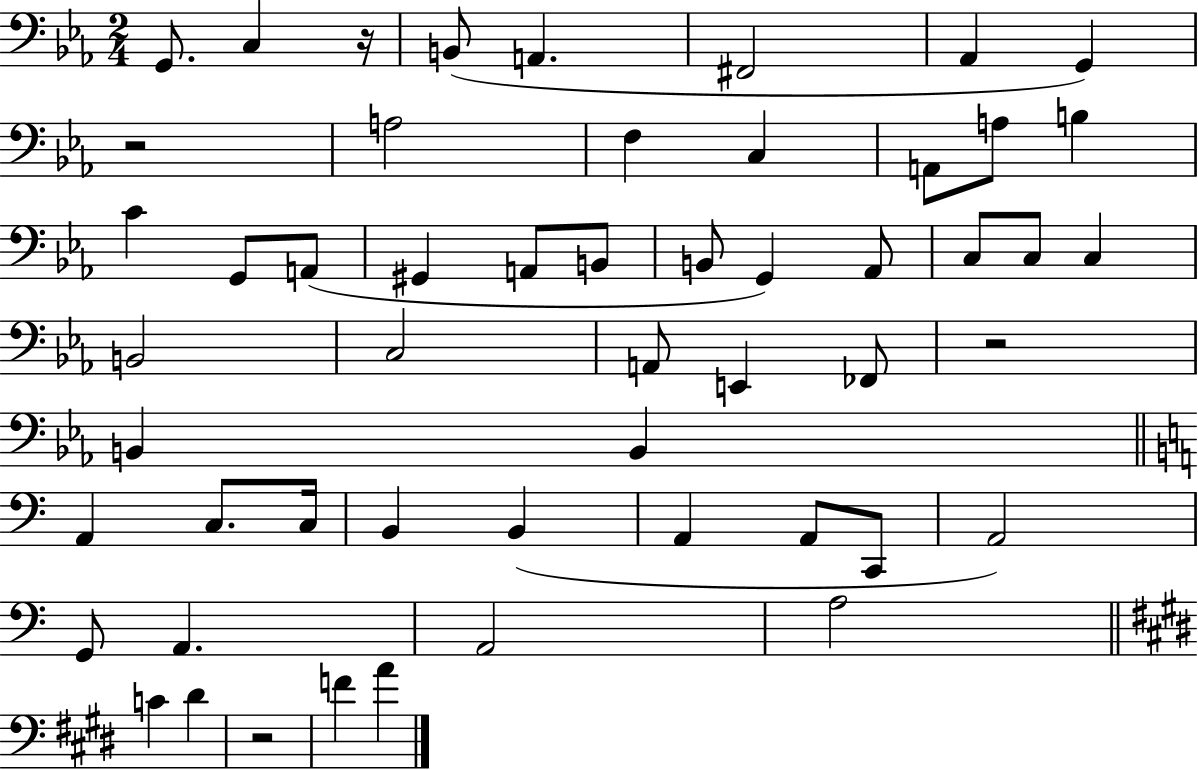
G2/e. C3/q R/s B2/e A2/q. F#2/h Ab2/q G2/q R/h A3/h F3/q C3/q A2/e A3/e B3/q C4/q G2/e A2/e G#2/q A2/e B2/e B2/e G2/q Ab2/e C3/e C3/e C3/q B2/h C3/h A2/e E2/q Fb2/e R/h B2/q B2/q A2/q C3/e. C3/s B2/q B2/q A2/q A2/e C2/e A2/h G2/e A2/q. A2/h A3/h C4/q D#4/q R/h F4/q A4/q